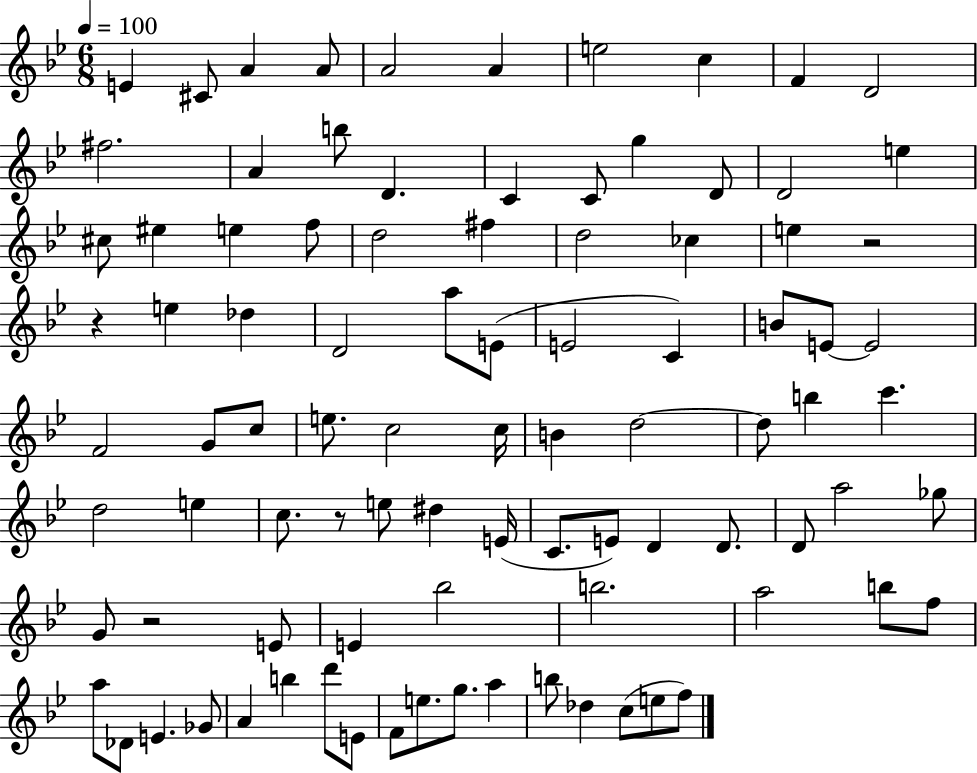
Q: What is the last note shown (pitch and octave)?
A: F5